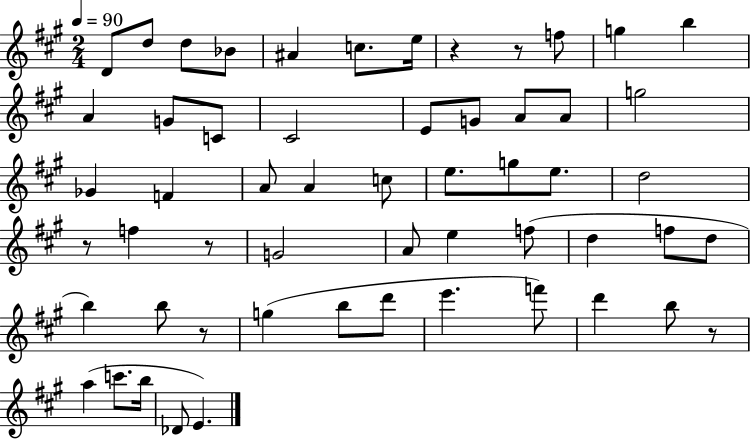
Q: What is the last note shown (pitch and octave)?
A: E4